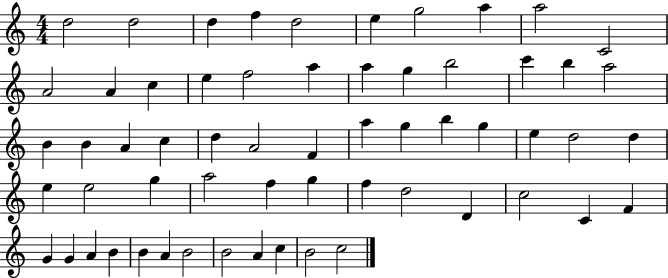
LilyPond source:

{
  \clef treble
  \numericTimeSignature
  \time 4/4
  \key c \major
  d''2 d''2 | d''4 f''4 d''2 | e''4 g''2 a''4 | a''2 c'2 | \break a'2 a'4 c''4 | e''4 f''2 a''4 | a''4 g''4 b''2 | c'''4 b''4 a''2 | \break b'4 b'4 a'4 c''4 | d''4 a'2 f'4 | a''4 g''4 b''4 g''4 | e''4 d''2 d''4 | \break e''4 e''2 g''4 | a''2 f''4 g''4 | f''4 d''2 d'4 | c''2 c'4 f'4 | \break g'4 g'4 a'4 b'4 | b'4 a'4 b'2 | b'2 a'4 c''4 | b'2 c''2 | \break \bar "|."
}